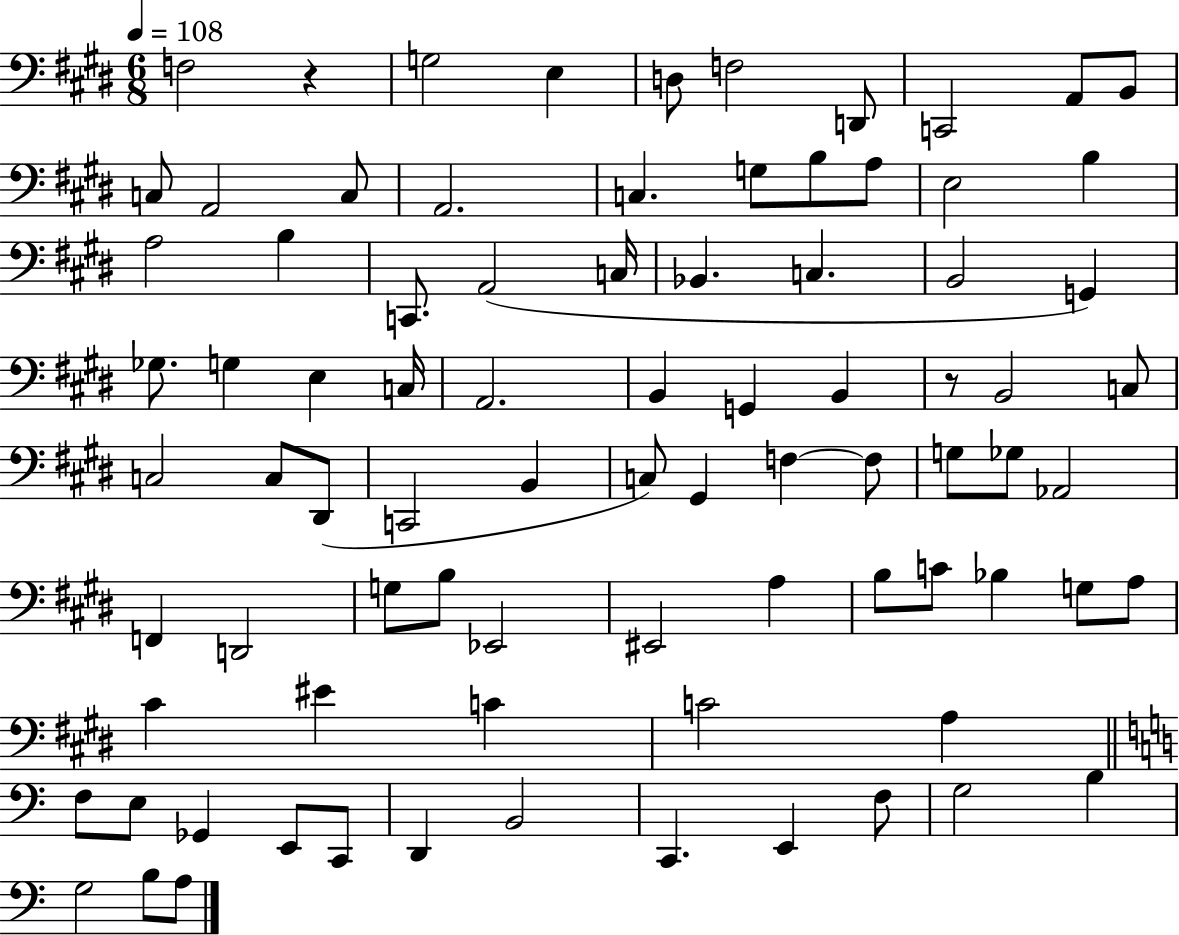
{
  \clef bass
  \numericTimeSignature
  \time 6/8
  \key e \major
  \tempo 4 = 108
  f2 r4 | g2 e4 | d8 f2 d,8 | c,2 a,8 b,8 | \break c8 a,2 c8 | a,2. | c4. g8 b8 a8 | e2 b4 | \break a2 b4 | c,8. a,2( c16 | bes,4. c4. | b,2 g,4) | \break ges8. g4 e4 c16 | a,2. | b,4 g,4 b,4 | r8 b,2 c8 | \break c2 c8 dis,8( | c,2 b,4 | c8) gis,4 f4~ f8 | g8 ges8 aes,2 | \break f,4 d,2 | g8 b8 ees,2 | eis,2 a4 | b8 c'8 bes4 g8 a8 | \break cis'4 eis'4 c'4 | c'2 a4 | \bar "||" \break \key a \minor f8 e8 ges,4 e,8 c,8 | d,4 b,2 | c,4. e,4 f8 | g2 b4 | \break g2 b8 a8 | \bar "|."
}